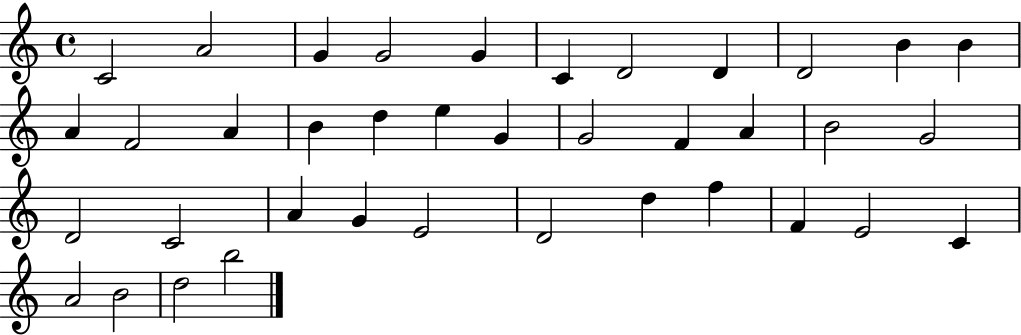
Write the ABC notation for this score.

X:1
T:
M:C
L:1/8
K:C
C4 A4 | G2 G4 G2 | C2 D4 D2 | D4 B2 B2 |
A2 F4 A2 | B2 d2 e2 G2 | G4 F2 A2 | B4 G4 |
D4 C4 | A2 G2 E4 | D4 d2 f2 | F2 E4 C2 |
A4 B4 | d4 b4 |]